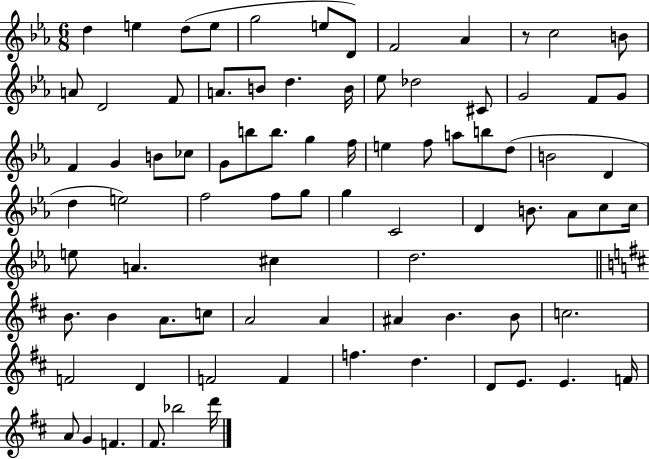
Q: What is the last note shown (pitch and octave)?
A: D6